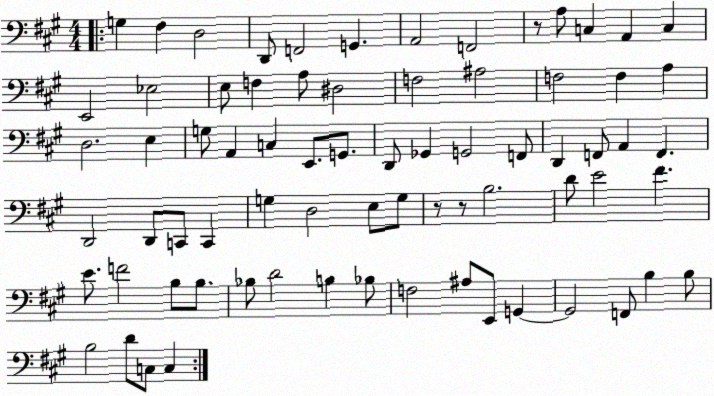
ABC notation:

X:1
T:
M:4/4
L:1/8
K:A clef=bass
|: =G,2 F,2 D,4 | D,, =F,,4 =G,,3 | A,,4 =F,,4 | z A, =C,2 A,,2 =C,2 |
E,,4 _E,4 | E, =F,2 A, ^D,4 | =F,4 ^A,4 | =F,4 =F,2 A,2 |
D,6 E,2 | =G, A,,2 =C,2 E,,3/2 =G,,3/2 | D,, _G,,2 =G,,4 =F,, | D,,2 =F,, A,,2 =F,,3 |
D,,4 D,, =C,, =C,,2 | =G,2 D,4 E, =G, | z z B,6 | D E4 F3 |
E3/2 =F4 B, B,3/2 | _B, D4 =B,2 _B, | =F,4 ^A, E,, =G,,2- | =G,,4 =F,, B,2 B, |
B,4 D =C, =C,2 :|